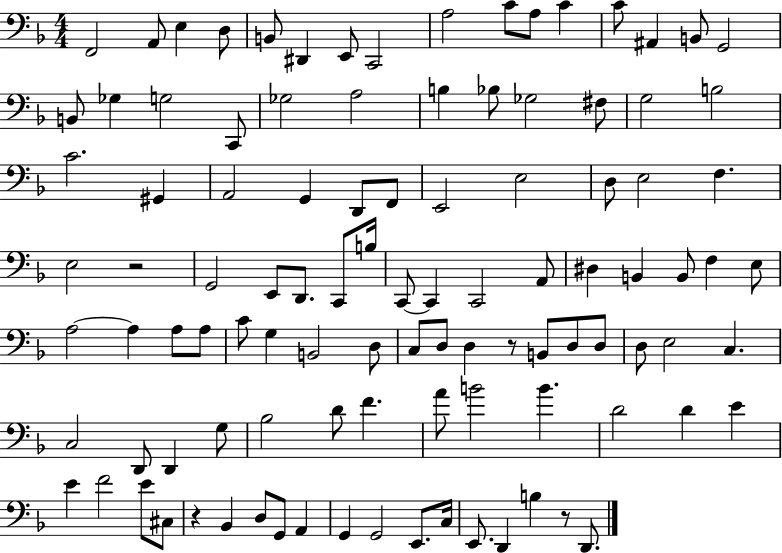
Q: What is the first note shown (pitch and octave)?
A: F2